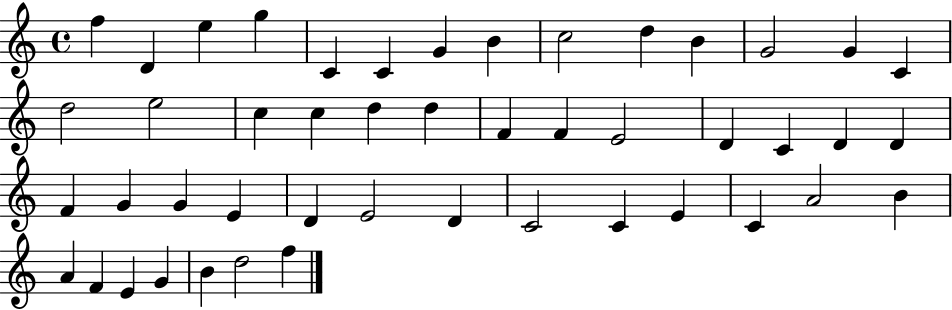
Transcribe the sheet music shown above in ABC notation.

X:1
T:
M:C
L:1/8
K:C
f2 D2 e2 g2 | C2 C2 G2 B2 | c4 d2 B2 | G4 G2 C2 |
d4 e4 | c2 c2 d2 d2 | F2 F2 E4 | D2 C2 D2 D2 |
F2 G2 G2 E2 | D2 E4 D2 | C4 C2 E2 | C2 A4 B2 |
A2 F2 E2 G2 | B2 d4 f2 |]